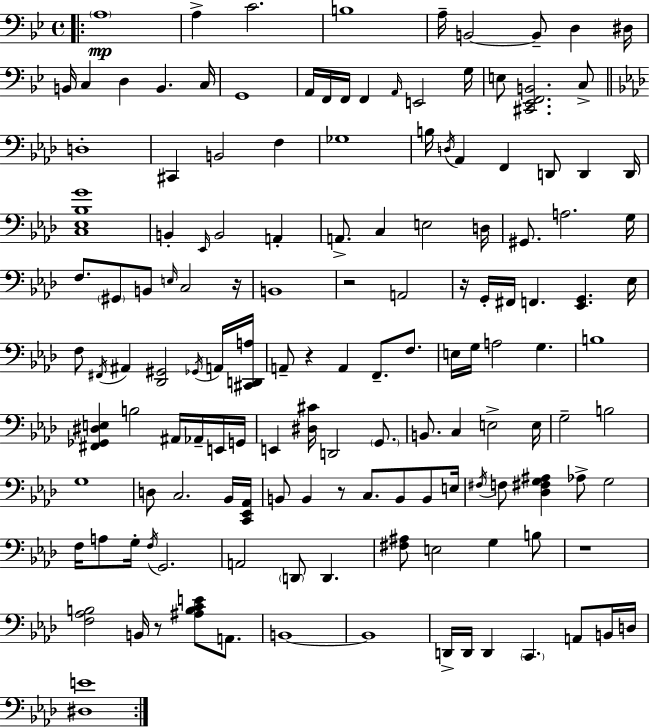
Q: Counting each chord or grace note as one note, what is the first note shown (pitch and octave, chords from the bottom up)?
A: A3